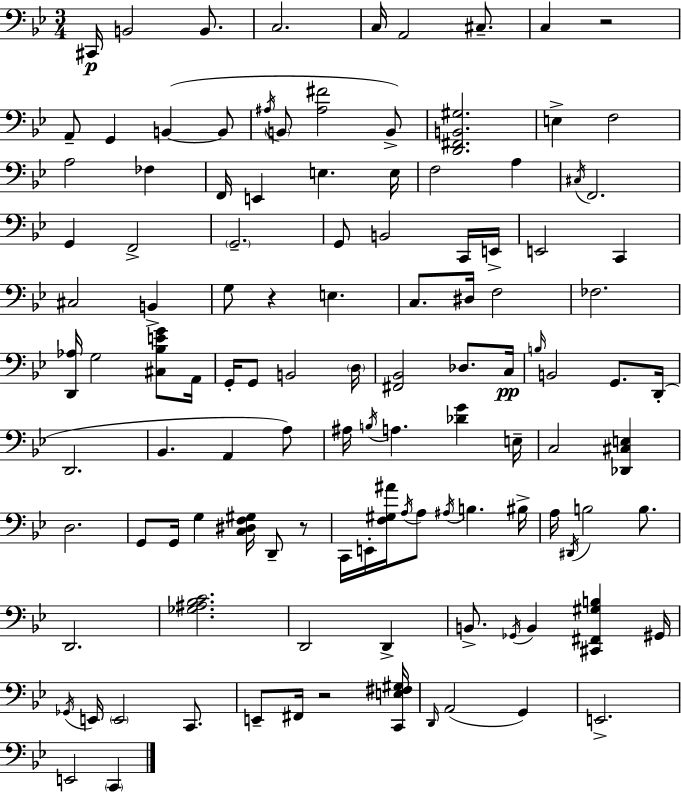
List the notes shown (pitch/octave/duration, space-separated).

C#2/s B2/h B2/e. C3/h. C3/s A2/h C#3/e. C3/q R/h A2/e G2/q B2/q B2/e {A#3/s} B2/e [A#3,F#4]/h B2/e [D2,F#2,B2,G#3]/h. E3/q F3/h A3/h Fb3/q F2/s E2/q E3/q. E3/s F3/h A3/q {C#3/s} F2/h. G2/q F2/h G2/h. G2/e B2/h C2/s E2/s E2/h C2/q C#3/h B2/q G3/e R/q E3/q. C3/e. D#3/s F3/h Fb3/h. [D2,Ab3]/s G3/h [C#3,Bb3,E4,G4]/e A2/s G2/s G2/e B2/h D3/s [F#2,Bb2]/h Db3/e. C3/s {B3/s} B2/h G2/e. D2/s D2/h. Bb2/q. A2/q A3/e A#3/s {B3/s} A3/q. [Db4,G4]/q E3/s C3/h [Db2,C#3,E3]/q D3/h. G2/e G2/s G3/q [C3,D#3,F3,G#3]/s D2/e R/e C2/s E2/s [F3,G#3,A#4]/s {A3/s} A3/e {A#3/s} B3/q. B#3/s A3/s {D#2/s} B3/h B3/e. D2/h. [Gb3,A#3,Bb3,C4]/h. D2/h D2/q B2/e. {Gb2/s} B2/q [C#2,F#2,G#3,B3]/q G#2/s {Gb2/s} E2/s E2/h C2/e. E2/e F#2/s R/h [C2,E3,F#3,G#3]/s {D2/s} A2/h G2/q E2/h. E2/h C2/q